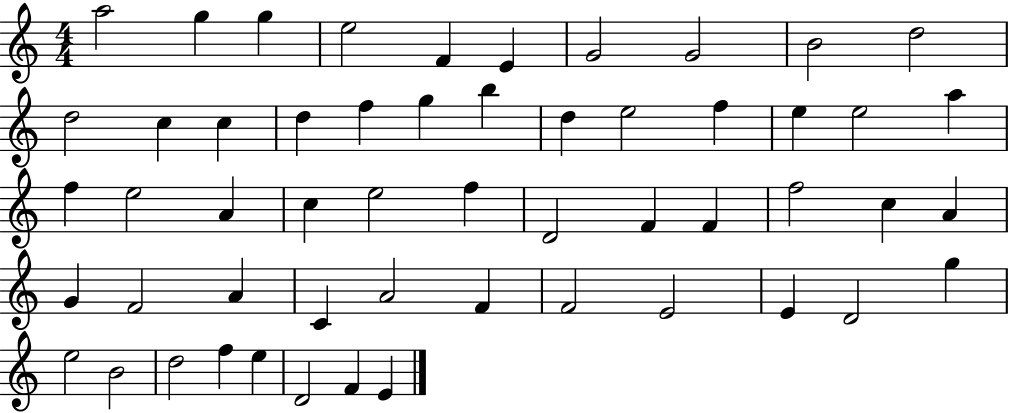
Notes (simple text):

A5/h G5/q G5/q E5/h F4/q E4/q G4/h G4/h B4/h D5/h D5/h C5/q C5/q D5/q F5/q G5/q B5/q D5/q E5/h F5/q E5/q E5/h A5/q F5/q E5/h A4/q C5/q E5/h F5/q D4/h F4/q F4/q F5/h C5/q A4/q G4/q F4/h A4/q C4/q A4/h F4/q F4/h E4/h E4/q D4/h G5/q E5/h B4/h D5/h F5/q E5/q D4/h F4/q E4/q